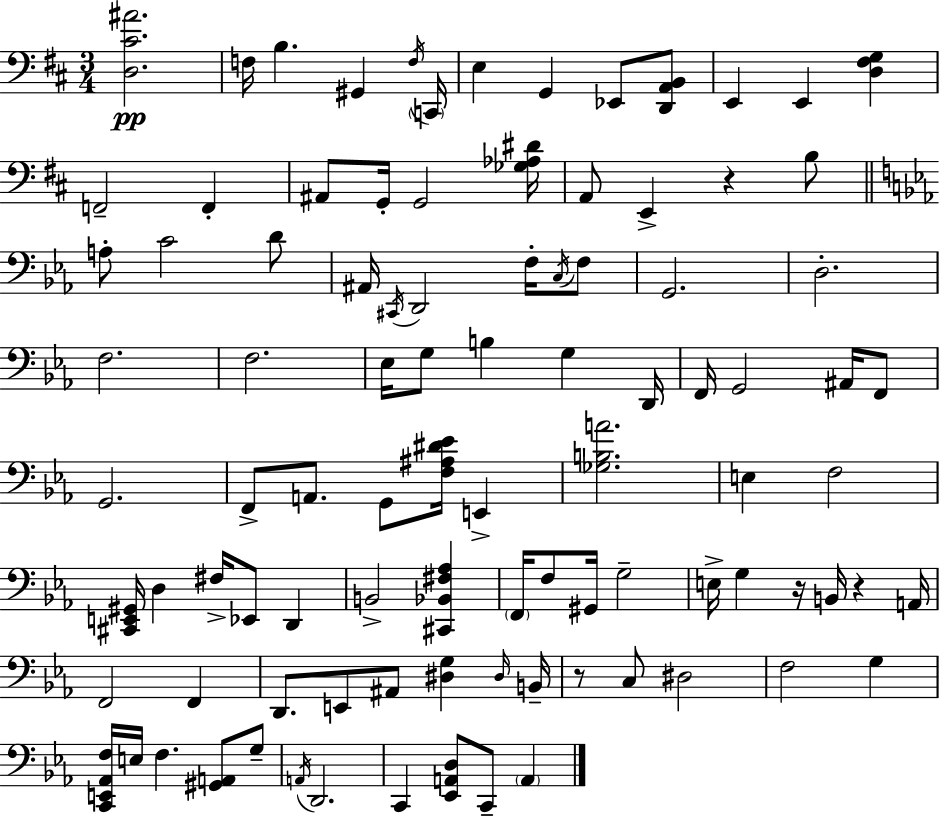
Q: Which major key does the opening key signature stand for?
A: D major